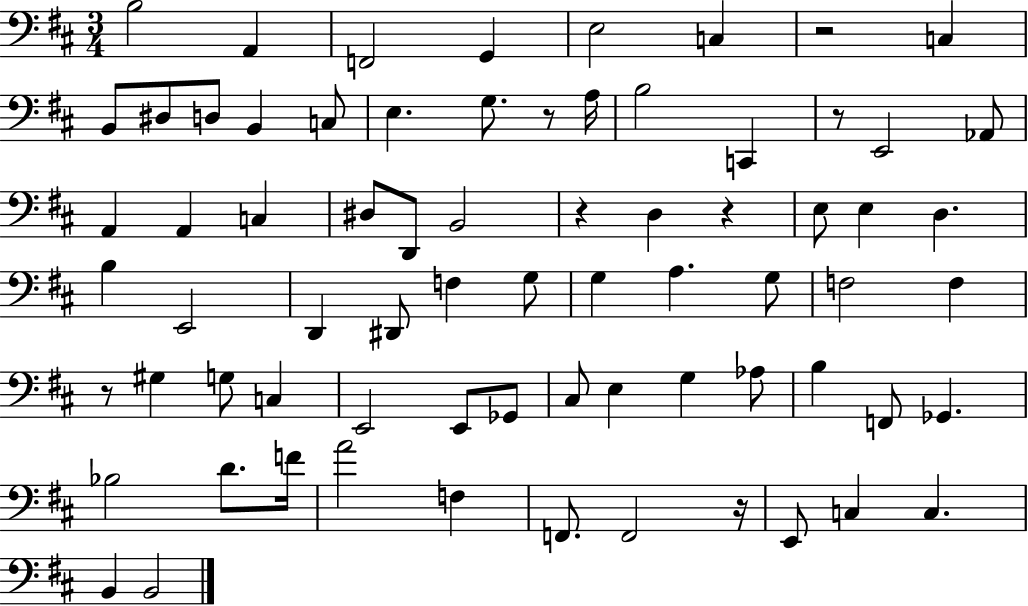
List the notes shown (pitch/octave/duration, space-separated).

B3/h A2/q F2/h G2/q E3/h C3/q R/h C3/q B2/e D#3/e D3/e B2/q C3/e E3/q. G3/e. R/e A3/s B3/h C2/q R/e E2/h Ab2/e A2/q A2/q C3/q D#3/e D2/e B2/h R/q D3/q R/q E3/e E3/q D3/q. B3/q E2/h D2/q D#2/e F3/q G3/e G3/q A3/q. G3/e F3/h F3/q R/e G#3/q G3/e C3/q E2/h E2/e Gb2/e C#3/e E3/q G3/q Ab3/e B3/q F2/e Gb2/q. Bb3/h D4/e. F4/s A4/h F3/q F2/e. F2/h R/s E2/e C3/q C3/q. B2/q B2/h